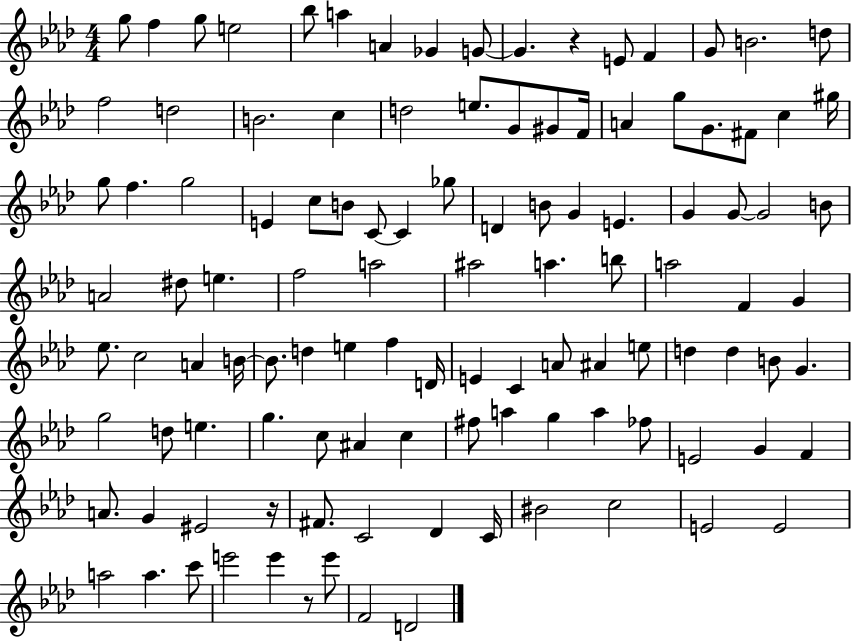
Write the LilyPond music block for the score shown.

{
  \clef treble
  \numericTimeSignature
  \time 4/4
  \key aes \major
  g''8 f''4 g''8 e''2 | bes''8 a''4 a'4 ges'4 g'8~ | g'4. r4 e'8 f'4 | g'8 b'2. d''8 | \break f''2 d''2 | b'2. c''4 | d''2 e''8. g'8 gis'8 f'16 | a'4 g''8 g'8. fis'8 c''4 gis''16 | \break g''8 f''4. g''2 | e'4 c''8 b'8 c'8~ c'4 ges''8 | d'4 b'8 g'4 e'4. | g'4 g'8~ g'2 b'8 | \break a'2 dis''8 e''4. | f''2 a''2 | ais''2 a''4. b''8 | a''2 f'4 g'4 | \break ees''8. c''2 a'4 b'16~ | b'8. d''4 e''4 f''4 d'16 | e'4 c'4 a'8 ais'4 e''8 | d''4 d''4 b'8 g'4. | \break g''2 d''8 e''4. | g''4. c''8 ais'4 c''4 | fis''8 a''4 g''4 a''4 fes''8 | e'2 g'4 f'4 | \break a'8. g'4 eis'2 r16 | fis'8. c'2 des'4 c'16 | bis'2 c''2 | e'2 e'2 | \break a''2 a''4. c'''8 | e'''2 e'''4 r8 e'''8 | f'2 d'2 | \bar "|."
}